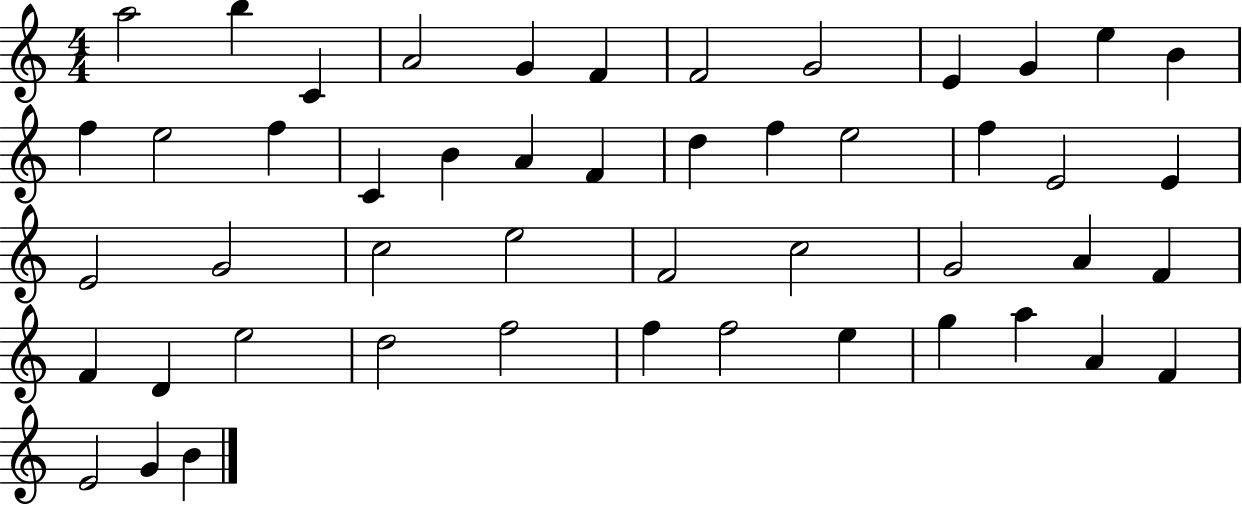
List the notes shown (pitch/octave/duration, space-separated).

A5/h B5/q C4/q A4/h G4/q F4/q F4/h G4/h E4/q G4/q E5/q B4/q F5/q E5/h F5/q C4/q B4/q A4/q F4/q D5/q F5/q E5/h F5/q E4/h E4/q E4/h G4/h C5/h E5/h F4/h C5/h G4/h A4/q F4/q F4/q D4/q E5/h D5/h F5/h F5/q F5/h E5/q G5/q A5/q A4/q F4/q E4/h G4/q B4/q